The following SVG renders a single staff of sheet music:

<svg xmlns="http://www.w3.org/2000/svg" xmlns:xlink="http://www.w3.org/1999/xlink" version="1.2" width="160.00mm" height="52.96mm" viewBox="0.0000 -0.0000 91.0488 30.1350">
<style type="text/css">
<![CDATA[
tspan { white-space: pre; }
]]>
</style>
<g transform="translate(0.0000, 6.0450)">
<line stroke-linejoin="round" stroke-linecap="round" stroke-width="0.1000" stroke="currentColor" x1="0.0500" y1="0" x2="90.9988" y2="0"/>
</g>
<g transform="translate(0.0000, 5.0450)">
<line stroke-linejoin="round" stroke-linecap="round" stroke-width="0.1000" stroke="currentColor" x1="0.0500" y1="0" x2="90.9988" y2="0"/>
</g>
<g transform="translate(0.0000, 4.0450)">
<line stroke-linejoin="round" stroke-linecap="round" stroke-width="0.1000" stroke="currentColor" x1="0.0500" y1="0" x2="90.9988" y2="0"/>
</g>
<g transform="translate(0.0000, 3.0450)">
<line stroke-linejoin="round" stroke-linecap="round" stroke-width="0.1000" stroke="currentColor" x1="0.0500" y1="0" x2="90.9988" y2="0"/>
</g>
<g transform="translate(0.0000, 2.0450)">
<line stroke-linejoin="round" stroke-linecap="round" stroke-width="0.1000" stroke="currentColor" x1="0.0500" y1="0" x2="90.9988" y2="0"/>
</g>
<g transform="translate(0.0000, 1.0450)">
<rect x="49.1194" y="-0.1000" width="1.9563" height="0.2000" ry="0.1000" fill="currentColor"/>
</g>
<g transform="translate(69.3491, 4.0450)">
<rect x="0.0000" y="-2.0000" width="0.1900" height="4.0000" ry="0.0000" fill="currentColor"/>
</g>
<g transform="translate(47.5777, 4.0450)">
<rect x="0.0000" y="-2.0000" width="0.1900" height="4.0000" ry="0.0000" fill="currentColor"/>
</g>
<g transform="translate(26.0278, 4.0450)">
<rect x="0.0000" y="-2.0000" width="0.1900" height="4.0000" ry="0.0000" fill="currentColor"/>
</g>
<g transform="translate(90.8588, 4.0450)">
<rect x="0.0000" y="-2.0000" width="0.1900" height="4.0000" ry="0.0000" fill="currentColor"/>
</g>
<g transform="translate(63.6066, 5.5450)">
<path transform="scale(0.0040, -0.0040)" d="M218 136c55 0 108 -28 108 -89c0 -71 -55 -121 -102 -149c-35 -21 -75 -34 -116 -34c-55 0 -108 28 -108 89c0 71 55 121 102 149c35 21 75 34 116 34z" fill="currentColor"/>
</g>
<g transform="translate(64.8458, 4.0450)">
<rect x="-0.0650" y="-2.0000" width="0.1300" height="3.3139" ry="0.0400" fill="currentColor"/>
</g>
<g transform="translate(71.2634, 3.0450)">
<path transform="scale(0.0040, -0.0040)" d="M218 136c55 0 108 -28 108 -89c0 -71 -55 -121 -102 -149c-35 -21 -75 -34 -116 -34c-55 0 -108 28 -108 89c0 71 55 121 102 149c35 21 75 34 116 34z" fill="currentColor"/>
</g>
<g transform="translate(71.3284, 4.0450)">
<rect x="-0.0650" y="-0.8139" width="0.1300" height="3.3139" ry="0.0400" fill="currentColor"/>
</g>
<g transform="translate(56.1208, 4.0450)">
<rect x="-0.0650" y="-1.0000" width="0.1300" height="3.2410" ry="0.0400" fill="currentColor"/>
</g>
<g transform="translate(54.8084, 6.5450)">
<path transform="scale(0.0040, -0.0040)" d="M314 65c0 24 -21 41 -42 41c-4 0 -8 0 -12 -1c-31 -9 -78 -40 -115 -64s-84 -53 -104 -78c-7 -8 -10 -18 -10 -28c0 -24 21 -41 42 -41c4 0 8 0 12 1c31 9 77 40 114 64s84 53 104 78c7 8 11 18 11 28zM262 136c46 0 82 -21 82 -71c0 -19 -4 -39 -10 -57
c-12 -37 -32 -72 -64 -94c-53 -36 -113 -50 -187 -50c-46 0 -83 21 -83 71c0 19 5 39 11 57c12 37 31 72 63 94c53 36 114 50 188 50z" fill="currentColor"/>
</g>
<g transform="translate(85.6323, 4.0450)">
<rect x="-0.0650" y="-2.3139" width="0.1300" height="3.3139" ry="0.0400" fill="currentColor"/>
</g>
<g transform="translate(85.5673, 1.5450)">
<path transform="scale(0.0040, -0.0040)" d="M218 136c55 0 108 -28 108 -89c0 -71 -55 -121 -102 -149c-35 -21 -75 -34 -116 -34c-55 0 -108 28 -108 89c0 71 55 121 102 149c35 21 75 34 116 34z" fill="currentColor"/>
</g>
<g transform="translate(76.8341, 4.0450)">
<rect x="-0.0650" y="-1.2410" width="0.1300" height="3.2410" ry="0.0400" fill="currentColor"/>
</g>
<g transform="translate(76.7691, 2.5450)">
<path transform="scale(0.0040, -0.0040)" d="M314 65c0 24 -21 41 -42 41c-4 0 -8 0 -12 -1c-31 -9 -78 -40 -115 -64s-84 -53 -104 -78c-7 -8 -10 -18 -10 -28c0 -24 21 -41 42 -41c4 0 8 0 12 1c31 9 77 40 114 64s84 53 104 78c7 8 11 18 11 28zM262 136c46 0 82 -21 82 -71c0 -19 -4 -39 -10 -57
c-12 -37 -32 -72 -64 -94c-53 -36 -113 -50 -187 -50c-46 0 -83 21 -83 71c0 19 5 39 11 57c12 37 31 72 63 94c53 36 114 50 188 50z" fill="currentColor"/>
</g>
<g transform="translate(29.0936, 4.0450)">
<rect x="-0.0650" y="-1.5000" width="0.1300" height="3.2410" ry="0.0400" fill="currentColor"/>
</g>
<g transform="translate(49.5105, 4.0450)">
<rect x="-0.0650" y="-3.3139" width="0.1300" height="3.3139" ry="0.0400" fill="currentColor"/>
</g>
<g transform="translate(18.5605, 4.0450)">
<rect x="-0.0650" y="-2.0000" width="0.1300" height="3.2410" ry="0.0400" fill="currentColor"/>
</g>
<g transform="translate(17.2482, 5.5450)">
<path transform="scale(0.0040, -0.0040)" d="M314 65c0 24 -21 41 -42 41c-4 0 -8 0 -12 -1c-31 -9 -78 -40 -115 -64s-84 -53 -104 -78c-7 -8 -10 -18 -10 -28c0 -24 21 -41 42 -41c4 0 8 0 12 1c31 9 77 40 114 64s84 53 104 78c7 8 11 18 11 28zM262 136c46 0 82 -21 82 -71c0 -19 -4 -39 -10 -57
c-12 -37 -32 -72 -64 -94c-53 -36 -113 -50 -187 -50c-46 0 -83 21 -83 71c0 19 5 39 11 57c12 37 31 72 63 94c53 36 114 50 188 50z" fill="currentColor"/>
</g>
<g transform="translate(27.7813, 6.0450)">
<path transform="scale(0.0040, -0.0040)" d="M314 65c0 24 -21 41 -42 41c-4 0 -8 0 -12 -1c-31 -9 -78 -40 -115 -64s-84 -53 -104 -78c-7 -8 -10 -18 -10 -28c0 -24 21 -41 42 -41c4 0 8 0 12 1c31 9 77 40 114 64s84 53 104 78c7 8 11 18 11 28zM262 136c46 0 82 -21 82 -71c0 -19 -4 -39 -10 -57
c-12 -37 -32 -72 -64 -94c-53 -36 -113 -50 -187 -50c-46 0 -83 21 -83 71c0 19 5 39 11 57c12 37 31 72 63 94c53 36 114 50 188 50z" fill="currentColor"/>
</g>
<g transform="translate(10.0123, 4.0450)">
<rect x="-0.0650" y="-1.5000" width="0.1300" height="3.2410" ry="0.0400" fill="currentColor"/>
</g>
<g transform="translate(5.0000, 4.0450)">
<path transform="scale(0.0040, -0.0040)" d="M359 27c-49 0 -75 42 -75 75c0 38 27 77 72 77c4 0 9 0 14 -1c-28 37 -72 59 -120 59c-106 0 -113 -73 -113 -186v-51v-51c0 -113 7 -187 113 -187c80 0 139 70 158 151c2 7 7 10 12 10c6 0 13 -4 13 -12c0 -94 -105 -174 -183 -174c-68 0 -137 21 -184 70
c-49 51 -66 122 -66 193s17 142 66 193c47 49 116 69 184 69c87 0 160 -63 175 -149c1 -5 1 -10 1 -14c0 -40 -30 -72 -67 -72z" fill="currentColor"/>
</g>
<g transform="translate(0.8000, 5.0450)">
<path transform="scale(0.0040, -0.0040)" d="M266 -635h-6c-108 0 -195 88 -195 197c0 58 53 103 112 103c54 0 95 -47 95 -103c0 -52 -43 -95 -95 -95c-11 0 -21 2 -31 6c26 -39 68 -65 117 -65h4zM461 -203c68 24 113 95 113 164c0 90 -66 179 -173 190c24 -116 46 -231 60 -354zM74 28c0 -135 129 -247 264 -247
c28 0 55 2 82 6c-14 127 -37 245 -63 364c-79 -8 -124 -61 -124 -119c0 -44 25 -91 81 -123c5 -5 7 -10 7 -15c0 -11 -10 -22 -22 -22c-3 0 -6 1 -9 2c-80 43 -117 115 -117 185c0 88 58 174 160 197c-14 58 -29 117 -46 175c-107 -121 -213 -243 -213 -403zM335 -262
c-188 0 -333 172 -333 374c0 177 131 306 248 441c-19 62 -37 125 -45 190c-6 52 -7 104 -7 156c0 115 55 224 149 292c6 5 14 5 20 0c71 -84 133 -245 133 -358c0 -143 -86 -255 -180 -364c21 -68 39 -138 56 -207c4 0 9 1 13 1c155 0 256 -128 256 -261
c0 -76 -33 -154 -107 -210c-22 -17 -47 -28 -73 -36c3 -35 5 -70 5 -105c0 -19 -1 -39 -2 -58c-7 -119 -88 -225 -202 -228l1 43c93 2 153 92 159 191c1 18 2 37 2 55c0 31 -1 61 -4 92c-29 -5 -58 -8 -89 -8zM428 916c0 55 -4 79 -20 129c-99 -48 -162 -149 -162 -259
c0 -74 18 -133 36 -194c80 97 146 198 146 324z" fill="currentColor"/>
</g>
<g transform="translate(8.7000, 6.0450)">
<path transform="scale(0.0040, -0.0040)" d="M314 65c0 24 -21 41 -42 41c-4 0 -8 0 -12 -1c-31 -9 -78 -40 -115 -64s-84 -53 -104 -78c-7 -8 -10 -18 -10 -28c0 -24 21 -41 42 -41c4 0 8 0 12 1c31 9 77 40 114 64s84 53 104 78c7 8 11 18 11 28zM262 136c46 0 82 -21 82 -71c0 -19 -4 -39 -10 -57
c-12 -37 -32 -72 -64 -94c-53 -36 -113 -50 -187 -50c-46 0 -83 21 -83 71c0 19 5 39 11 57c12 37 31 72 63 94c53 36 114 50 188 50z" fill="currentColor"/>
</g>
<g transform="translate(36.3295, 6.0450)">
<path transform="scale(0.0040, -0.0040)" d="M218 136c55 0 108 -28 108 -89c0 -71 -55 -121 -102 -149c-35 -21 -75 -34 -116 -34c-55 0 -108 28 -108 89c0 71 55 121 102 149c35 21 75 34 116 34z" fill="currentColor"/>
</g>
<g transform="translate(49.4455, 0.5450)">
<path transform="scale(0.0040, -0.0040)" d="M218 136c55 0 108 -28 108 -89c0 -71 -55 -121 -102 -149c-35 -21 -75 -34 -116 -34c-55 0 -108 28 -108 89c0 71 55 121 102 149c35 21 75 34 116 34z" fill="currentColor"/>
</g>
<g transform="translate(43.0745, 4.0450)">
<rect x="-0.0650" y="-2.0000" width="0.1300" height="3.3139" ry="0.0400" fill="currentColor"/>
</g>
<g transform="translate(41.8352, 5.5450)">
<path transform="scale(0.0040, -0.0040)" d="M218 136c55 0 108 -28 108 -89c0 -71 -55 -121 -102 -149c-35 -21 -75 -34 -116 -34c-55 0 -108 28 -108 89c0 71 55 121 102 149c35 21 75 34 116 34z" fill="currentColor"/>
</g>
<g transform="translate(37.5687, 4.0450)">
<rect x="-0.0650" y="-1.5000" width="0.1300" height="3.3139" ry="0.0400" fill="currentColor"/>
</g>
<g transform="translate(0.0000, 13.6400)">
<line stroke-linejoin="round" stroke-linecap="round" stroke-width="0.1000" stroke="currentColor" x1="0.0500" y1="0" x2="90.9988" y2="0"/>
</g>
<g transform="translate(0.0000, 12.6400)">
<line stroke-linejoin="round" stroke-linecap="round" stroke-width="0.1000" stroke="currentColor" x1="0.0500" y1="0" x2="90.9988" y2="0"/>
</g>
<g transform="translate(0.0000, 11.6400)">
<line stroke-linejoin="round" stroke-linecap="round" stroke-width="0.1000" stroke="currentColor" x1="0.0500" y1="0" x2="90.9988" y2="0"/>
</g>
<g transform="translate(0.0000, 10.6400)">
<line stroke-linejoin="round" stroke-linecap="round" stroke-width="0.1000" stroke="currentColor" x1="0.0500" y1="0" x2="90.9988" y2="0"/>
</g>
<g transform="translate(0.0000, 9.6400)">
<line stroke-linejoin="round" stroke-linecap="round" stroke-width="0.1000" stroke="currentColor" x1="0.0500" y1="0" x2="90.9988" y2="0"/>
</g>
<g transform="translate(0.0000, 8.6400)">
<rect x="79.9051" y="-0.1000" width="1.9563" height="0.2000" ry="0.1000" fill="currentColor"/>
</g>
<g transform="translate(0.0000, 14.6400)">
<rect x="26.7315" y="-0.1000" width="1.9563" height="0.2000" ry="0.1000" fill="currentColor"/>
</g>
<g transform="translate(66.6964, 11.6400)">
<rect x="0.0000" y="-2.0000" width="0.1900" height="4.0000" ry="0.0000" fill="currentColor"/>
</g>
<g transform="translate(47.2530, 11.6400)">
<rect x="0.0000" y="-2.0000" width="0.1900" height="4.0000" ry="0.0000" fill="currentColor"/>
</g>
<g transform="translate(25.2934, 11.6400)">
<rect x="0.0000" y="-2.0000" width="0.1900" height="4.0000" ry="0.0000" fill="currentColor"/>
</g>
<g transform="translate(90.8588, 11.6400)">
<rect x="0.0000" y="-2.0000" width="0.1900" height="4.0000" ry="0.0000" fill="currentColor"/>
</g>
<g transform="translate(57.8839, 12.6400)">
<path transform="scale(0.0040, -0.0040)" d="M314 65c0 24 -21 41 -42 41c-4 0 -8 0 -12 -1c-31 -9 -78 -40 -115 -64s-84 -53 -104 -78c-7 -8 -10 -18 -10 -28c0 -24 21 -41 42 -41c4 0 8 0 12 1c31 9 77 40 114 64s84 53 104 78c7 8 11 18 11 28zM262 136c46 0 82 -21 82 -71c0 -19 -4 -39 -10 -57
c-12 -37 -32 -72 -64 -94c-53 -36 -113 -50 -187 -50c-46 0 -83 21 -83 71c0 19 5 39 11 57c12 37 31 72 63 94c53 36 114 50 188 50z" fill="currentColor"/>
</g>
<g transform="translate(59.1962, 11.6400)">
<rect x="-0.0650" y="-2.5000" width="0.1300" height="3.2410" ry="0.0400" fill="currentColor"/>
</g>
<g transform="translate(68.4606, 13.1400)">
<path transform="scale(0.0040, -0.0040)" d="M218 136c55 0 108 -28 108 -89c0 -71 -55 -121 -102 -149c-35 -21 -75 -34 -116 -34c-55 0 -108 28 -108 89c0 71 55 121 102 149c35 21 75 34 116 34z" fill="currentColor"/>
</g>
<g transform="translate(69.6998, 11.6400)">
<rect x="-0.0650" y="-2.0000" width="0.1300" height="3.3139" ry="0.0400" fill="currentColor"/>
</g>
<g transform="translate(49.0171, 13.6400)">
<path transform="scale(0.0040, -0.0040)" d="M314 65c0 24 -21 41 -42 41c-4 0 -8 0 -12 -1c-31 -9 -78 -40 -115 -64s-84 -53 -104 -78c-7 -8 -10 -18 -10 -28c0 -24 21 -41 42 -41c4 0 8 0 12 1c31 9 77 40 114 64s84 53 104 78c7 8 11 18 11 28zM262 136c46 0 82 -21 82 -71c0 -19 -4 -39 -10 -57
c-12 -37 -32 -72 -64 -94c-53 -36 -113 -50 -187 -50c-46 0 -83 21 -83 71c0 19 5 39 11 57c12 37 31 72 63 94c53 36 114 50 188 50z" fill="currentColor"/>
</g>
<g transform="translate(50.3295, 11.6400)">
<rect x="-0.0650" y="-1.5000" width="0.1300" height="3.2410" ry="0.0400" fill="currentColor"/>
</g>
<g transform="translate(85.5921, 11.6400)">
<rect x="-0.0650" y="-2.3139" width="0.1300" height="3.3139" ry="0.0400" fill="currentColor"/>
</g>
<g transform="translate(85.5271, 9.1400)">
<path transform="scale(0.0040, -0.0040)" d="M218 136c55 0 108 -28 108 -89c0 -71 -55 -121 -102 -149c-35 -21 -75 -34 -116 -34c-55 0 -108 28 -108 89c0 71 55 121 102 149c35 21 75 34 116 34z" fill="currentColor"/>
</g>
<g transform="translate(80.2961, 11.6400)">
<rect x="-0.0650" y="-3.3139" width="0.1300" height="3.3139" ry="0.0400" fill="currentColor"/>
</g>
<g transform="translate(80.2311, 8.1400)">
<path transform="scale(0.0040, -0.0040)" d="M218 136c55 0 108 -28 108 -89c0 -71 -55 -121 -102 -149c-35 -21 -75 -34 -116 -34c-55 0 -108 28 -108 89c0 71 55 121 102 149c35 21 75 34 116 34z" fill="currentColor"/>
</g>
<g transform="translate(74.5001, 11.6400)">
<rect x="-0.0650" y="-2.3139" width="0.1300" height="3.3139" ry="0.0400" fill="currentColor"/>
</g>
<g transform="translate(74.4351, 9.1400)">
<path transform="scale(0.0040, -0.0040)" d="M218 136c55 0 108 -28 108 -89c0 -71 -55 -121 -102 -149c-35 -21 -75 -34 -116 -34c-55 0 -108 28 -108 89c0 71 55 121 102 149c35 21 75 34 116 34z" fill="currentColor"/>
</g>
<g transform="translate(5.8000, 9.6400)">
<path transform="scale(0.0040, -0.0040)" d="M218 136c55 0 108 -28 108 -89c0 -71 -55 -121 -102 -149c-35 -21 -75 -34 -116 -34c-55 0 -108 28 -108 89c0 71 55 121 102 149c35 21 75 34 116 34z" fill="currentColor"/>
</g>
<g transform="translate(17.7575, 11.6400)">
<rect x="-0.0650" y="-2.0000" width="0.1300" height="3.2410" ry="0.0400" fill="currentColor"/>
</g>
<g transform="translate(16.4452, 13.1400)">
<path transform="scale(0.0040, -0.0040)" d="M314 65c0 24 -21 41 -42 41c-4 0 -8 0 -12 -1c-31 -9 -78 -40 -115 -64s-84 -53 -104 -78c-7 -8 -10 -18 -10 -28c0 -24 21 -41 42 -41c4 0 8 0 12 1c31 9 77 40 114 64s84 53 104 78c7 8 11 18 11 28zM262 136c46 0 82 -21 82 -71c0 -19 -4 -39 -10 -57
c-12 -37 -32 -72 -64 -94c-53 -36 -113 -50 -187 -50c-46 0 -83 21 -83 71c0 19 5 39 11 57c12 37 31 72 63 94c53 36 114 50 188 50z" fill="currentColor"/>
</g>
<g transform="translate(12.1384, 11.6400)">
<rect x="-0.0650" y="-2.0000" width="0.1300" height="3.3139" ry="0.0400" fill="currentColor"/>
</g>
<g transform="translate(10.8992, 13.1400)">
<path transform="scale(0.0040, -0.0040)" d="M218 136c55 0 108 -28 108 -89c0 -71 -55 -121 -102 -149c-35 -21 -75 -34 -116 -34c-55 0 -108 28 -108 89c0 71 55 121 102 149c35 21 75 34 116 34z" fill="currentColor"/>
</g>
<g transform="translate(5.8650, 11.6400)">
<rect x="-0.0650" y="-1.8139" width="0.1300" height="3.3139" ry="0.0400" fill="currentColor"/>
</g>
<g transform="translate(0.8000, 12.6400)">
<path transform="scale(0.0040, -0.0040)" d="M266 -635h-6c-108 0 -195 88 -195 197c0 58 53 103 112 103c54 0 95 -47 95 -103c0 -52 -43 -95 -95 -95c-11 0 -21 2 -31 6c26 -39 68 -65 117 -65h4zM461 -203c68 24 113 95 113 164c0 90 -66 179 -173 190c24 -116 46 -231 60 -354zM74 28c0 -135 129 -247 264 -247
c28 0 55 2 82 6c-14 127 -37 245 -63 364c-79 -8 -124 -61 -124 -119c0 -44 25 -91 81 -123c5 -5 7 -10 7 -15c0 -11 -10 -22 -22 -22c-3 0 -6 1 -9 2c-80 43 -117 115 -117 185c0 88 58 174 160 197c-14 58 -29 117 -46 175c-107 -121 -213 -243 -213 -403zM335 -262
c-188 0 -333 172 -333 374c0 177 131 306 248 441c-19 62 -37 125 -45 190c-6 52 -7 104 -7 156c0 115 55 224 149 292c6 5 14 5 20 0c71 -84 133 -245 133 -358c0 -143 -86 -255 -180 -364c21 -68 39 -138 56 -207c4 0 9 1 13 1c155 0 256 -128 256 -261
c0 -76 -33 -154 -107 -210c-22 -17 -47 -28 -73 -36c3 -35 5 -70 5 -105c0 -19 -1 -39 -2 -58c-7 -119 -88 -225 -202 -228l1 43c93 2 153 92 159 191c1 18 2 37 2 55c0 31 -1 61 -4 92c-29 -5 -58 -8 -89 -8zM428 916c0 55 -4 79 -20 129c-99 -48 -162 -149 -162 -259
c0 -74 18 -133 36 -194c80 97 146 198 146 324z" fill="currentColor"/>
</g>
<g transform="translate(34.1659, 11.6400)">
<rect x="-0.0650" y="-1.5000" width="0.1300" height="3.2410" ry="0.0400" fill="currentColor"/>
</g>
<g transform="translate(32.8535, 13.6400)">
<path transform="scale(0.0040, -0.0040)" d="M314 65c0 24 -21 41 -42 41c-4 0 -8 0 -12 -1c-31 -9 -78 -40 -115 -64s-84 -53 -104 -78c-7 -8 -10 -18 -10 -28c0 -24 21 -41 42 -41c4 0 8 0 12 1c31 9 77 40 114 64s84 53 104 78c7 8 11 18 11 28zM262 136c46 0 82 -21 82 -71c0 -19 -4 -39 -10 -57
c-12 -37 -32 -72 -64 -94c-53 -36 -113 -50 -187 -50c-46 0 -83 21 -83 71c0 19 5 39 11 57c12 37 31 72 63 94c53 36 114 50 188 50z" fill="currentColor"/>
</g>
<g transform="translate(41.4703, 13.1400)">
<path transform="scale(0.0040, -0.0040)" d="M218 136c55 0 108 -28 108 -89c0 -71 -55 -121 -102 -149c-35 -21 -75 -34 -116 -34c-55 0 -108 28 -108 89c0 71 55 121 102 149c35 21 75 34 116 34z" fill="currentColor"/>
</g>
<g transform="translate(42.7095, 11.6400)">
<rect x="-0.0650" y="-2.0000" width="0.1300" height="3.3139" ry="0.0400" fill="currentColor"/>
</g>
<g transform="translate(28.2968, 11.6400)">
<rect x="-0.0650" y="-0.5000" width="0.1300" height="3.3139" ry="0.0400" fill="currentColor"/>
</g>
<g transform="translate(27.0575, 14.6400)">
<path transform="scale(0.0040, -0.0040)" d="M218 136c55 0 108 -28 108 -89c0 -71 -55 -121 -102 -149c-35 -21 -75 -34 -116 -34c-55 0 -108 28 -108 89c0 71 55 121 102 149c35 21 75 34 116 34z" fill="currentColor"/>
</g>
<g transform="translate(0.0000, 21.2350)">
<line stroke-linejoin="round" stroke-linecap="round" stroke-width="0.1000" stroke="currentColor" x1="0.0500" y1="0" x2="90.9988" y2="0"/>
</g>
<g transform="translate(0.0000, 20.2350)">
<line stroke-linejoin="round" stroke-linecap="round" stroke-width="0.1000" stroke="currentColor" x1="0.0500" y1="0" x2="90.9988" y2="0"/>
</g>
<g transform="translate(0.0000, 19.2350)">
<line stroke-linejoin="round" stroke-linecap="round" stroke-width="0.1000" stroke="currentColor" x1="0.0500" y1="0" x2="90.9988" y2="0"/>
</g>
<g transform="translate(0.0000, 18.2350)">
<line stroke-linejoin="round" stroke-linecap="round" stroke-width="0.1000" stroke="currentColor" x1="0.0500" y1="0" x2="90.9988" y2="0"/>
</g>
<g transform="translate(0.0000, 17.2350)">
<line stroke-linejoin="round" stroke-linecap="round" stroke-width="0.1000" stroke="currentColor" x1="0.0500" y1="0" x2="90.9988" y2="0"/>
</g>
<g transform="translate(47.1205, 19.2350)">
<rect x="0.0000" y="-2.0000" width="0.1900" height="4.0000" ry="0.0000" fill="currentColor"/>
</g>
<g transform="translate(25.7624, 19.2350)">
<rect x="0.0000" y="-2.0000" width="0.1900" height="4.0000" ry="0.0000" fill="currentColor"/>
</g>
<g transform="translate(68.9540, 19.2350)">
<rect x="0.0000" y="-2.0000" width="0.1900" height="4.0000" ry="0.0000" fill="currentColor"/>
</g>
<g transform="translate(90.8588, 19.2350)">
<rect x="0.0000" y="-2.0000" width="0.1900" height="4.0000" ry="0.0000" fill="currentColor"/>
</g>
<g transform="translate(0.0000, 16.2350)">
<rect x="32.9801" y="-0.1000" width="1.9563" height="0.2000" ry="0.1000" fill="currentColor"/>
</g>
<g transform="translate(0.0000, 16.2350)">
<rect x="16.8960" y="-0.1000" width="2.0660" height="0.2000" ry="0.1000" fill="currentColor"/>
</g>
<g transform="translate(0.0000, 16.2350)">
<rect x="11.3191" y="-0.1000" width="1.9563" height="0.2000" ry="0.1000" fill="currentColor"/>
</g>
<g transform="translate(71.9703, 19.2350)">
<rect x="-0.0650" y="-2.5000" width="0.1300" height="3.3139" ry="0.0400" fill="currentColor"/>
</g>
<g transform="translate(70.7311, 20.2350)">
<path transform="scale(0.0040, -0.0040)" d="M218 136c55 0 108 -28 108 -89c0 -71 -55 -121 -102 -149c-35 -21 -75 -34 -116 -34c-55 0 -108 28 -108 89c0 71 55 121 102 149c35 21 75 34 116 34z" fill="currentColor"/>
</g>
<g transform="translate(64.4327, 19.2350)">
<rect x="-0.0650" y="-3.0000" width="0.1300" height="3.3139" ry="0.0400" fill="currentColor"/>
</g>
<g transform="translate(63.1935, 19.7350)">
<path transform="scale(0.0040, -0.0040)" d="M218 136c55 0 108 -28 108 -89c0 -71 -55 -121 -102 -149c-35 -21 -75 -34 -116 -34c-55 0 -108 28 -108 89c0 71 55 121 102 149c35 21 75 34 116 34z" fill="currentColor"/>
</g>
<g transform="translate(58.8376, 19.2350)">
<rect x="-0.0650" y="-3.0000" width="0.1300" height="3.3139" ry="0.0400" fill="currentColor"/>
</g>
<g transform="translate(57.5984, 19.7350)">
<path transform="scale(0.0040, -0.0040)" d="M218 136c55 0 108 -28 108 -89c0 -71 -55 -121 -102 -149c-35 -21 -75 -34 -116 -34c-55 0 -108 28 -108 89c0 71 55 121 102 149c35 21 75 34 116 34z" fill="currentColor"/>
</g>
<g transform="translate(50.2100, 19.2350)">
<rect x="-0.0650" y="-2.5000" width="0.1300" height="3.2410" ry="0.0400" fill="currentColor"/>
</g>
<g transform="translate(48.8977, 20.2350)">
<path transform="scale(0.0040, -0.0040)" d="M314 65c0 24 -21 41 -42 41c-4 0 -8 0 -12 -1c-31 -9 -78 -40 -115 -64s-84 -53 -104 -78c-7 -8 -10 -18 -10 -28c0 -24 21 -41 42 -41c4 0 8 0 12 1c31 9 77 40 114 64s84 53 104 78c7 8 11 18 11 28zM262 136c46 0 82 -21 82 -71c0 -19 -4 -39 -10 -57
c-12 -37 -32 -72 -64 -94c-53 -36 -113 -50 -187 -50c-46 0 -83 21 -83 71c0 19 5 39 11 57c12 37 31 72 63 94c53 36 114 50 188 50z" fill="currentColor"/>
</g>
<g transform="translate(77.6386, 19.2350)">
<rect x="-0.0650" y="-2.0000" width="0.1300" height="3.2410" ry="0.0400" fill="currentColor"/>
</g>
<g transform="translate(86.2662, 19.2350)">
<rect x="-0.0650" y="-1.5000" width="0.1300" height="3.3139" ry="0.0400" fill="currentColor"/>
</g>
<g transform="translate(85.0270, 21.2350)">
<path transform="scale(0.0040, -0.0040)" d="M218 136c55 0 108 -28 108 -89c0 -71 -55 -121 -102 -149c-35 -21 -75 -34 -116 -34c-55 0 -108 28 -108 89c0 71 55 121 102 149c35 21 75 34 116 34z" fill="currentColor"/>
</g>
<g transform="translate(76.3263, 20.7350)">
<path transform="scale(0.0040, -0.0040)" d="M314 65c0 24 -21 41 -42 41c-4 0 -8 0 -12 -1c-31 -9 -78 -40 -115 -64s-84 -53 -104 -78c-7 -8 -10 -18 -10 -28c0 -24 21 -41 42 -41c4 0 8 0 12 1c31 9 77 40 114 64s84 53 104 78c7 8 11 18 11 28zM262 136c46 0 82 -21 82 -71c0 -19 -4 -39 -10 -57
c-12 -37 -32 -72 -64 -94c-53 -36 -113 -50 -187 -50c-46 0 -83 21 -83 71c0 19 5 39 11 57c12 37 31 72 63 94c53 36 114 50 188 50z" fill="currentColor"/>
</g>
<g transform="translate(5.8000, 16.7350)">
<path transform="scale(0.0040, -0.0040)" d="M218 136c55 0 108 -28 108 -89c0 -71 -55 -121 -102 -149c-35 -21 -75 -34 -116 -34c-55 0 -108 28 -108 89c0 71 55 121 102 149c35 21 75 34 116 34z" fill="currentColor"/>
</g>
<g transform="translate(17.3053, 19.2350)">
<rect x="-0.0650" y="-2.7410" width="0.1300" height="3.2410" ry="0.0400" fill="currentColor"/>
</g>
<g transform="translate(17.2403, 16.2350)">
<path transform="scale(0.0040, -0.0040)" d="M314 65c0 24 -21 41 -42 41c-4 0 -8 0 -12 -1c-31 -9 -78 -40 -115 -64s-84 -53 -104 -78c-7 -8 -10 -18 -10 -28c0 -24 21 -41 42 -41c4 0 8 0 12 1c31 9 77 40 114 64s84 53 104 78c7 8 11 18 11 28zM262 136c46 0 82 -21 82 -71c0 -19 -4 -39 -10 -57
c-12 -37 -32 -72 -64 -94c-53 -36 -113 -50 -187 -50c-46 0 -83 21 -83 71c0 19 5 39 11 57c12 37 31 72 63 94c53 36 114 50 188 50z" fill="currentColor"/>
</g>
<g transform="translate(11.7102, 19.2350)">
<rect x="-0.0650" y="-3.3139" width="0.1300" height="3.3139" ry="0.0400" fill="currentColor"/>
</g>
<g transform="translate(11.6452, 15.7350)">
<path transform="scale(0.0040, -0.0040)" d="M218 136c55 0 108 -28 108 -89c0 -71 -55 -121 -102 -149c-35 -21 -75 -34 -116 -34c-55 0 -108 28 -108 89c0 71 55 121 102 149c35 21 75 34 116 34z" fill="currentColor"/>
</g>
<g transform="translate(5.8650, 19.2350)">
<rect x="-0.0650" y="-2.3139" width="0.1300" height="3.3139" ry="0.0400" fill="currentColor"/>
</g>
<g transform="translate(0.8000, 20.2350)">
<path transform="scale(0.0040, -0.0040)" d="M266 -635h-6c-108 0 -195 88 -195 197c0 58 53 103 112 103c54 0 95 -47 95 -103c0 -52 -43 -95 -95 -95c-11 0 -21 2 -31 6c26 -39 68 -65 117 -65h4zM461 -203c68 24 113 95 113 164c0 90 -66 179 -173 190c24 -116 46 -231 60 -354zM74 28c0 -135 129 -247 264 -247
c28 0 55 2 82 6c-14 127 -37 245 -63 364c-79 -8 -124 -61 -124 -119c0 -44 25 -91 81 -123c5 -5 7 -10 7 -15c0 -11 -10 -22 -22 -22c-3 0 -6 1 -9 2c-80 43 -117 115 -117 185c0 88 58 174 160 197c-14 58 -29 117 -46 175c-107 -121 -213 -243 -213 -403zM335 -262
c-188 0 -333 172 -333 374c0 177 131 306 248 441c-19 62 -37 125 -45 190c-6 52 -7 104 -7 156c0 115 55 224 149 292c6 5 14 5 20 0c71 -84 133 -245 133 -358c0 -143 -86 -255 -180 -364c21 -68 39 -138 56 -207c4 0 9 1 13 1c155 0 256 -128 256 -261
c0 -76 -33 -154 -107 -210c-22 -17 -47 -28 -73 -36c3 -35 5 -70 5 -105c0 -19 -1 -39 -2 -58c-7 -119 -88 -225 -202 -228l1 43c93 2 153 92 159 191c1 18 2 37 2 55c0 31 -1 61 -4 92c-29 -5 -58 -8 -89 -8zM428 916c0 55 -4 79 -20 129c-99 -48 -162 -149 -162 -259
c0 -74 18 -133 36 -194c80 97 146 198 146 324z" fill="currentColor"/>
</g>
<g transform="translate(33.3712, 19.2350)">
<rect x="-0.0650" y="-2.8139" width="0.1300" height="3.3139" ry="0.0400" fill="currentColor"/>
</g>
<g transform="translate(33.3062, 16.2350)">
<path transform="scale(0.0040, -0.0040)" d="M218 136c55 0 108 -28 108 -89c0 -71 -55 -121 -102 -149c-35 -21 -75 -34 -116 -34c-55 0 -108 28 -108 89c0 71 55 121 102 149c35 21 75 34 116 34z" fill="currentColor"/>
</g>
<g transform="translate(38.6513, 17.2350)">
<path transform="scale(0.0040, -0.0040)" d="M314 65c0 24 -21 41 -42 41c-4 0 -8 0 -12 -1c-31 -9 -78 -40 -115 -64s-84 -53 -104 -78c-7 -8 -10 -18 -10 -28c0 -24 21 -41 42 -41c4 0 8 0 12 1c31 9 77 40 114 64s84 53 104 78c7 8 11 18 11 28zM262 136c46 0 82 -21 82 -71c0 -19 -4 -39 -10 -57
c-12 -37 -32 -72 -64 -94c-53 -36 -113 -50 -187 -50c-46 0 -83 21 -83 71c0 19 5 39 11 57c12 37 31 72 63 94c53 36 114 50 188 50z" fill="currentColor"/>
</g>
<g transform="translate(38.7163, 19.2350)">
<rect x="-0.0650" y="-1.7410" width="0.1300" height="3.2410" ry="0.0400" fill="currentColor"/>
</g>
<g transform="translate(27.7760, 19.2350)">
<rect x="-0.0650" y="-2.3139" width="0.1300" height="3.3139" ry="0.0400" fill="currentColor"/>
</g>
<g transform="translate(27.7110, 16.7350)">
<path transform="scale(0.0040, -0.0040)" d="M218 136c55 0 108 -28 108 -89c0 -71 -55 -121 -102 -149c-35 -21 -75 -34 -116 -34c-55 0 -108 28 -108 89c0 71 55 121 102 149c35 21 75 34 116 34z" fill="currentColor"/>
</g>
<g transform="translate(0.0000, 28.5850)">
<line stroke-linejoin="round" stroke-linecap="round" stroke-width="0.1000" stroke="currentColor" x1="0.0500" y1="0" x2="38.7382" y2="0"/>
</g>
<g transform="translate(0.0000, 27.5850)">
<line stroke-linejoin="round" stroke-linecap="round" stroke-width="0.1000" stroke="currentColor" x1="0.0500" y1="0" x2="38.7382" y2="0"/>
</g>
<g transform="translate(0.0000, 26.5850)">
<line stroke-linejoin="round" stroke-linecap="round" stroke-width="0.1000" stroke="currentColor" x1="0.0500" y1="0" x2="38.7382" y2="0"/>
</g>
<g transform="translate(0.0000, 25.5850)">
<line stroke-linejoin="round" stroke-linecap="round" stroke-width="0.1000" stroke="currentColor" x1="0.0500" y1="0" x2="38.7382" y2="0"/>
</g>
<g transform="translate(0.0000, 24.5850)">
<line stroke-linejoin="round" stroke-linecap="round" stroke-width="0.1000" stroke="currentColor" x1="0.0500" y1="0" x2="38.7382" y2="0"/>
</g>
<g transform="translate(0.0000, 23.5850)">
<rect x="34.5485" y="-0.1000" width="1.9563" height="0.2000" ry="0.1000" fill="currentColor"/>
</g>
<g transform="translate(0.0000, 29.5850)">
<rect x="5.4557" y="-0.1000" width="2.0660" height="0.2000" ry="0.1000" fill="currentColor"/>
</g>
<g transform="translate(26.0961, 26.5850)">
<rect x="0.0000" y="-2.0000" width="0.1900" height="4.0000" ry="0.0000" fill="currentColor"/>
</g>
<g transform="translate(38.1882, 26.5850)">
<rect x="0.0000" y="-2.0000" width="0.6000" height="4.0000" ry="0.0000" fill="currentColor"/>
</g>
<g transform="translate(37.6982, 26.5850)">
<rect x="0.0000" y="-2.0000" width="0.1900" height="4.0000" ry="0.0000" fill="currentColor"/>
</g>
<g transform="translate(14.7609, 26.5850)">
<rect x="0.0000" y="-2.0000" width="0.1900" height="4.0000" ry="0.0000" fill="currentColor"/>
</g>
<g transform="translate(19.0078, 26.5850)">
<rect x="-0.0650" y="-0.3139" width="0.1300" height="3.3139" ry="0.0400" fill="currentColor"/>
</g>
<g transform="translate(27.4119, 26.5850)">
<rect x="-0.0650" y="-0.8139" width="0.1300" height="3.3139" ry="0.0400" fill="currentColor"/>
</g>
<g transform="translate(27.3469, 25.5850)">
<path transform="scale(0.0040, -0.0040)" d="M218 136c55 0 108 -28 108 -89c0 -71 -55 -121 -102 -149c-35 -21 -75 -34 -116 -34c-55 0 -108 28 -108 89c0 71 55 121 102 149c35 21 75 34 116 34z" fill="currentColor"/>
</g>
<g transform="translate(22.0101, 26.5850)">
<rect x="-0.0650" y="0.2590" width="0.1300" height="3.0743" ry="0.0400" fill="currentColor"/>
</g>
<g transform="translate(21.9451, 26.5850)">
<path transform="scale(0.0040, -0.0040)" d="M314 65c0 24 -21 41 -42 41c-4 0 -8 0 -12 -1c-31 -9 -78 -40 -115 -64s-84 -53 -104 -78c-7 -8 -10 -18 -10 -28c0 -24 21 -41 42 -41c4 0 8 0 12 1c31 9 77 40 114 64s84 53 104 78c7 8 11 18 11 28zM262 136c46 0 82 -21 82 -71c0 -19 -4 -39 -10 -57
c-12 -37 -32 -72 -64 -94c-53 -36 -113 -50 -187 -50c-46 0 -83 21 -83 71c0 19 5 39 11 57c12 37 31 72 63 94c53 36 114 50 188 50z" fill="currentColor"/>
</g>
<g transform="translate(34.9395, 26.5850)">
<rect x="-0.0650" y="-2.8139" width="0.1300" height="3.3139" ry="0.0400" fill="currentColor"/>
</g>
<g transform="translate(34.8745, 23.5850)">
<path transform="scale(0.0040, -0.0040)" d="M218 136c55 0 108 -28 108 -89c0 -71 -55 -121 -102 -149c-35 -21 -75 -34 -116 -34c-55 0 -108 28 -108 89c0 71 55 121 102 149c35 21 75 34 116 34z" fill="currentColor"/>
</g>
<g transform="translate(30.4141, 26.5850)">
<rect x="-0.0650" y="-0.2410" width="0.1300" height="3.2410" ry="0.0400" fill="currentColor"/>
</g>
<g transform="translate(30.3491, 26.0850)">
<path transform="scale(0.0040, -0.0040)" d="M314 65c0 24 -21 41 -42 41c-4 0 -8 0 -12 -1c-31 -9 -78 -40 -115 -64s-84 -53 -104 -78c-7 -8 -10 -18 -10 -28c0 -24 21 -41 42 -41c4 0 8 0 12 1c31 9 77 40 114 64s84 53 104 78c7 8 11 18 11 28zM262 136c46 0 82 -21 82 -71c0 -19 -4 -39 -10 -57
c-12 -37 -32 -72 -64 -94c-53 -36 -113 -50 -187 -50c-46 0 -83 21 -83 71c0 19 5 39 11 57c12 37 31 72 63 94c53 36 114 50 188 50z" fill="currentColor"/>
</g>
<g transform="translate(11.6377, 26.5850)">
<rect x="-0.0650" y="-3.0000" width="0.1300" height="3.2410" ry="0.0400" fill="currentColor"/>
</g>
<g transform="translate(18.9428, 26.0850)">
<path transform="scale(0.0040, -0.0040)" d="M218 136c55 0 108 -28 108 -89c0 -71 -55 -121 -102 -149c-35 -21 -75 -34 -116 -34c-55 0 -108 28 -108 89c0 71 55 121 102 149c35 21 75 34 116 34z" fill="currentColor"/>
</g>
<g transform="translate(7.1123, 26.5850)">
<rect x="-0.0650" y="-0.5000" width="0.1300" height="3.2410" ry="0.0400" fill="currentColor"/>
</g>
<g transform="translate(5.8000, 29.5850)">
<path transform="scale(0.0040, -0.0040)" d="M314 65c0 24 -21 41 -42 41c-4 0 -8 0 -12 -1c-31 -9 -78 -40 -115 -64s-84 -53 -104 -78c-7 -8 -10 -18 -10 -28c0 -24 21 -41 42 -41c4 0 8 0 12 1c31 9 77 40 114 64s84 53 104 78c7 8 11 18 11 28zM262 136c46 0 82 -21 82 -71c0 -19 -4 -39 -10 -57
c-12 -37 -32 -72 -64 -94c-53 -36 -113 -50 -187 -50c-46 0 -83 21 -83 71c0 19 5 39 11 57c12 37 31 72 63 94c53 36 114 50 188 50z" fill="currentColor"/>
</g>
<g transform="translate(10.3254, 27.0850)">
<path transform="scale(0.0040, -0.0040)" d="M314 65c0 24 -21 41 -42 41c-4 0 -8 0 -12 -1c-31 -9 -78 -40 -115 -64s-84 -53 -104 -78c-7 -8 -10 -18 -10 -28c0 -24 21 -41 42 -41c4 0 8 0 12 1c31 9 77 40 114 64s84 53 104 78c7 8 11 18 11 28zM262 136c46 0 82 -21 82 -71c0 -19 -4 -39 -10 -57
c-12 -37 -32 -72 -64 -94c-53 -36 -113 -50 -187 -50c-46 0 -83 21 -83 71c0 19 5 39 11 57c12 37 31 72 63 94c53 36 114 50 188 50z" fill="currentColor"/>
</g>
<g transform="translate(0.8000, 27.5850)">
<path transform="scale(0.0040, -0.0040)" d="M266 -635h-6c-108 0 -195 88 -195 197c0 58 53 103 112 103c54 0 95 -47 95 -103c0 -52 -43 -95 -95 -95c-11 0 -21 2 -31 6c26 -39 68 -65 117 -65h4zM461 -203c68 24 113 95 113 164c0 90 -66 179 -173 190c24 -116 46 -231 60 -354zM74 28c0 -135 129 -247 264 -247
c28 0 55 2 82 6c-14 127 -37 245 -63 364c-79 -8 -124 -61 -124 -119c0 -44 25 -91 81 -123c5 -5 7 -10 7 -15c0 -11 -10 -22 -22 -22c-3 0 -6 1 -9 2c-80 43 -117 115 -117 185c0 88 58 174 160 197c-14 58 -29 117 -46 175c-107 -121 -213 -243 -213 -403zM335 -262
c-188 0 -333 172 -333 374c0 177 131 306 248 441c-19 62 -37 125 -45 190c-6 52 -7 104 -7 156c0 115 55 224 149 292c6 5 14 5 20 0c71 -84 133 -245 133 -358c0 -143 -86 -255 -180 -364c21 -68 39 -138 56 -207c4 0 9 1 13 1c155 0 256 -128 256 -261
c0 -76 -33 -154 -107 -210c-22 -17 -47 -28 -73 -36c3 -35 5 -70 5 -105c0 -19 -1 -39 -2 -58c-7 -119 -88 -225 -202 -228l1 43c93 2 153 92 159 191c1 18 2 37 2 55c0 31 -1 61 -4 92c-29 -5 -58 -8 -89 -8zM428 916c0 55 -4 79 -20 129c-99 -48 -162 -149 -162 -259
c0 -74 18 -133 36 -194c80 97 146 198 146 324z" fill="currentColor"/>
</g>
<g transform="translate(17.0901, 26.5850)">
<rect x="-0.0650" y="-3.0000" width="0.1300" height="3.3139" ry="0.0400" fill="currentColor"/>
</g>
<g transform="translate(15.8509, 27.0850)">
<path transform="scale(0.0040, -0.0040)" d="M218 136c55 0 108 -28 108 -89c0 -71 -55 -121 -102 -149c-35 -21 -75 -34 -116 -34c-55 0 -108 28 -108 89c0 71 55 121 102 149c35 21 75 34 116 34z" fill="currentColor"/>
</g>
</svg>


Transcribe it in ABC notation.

X:1
T:
M:C
L:1/8
K:C
E4 F4 | E4 E2 F2 | b2 D4 F2 | d2 e4 g2 |
f2 F2 F4 | C2 E4 F2 | E4 G4 | F2 g2 b2 g2 |
g2 b2 a4 | g2 a2 f4 | G4 A2 A2 | G2 F4 E2 |
C4 A4 | A2 c2 B4 | d2 c4 a2 |]